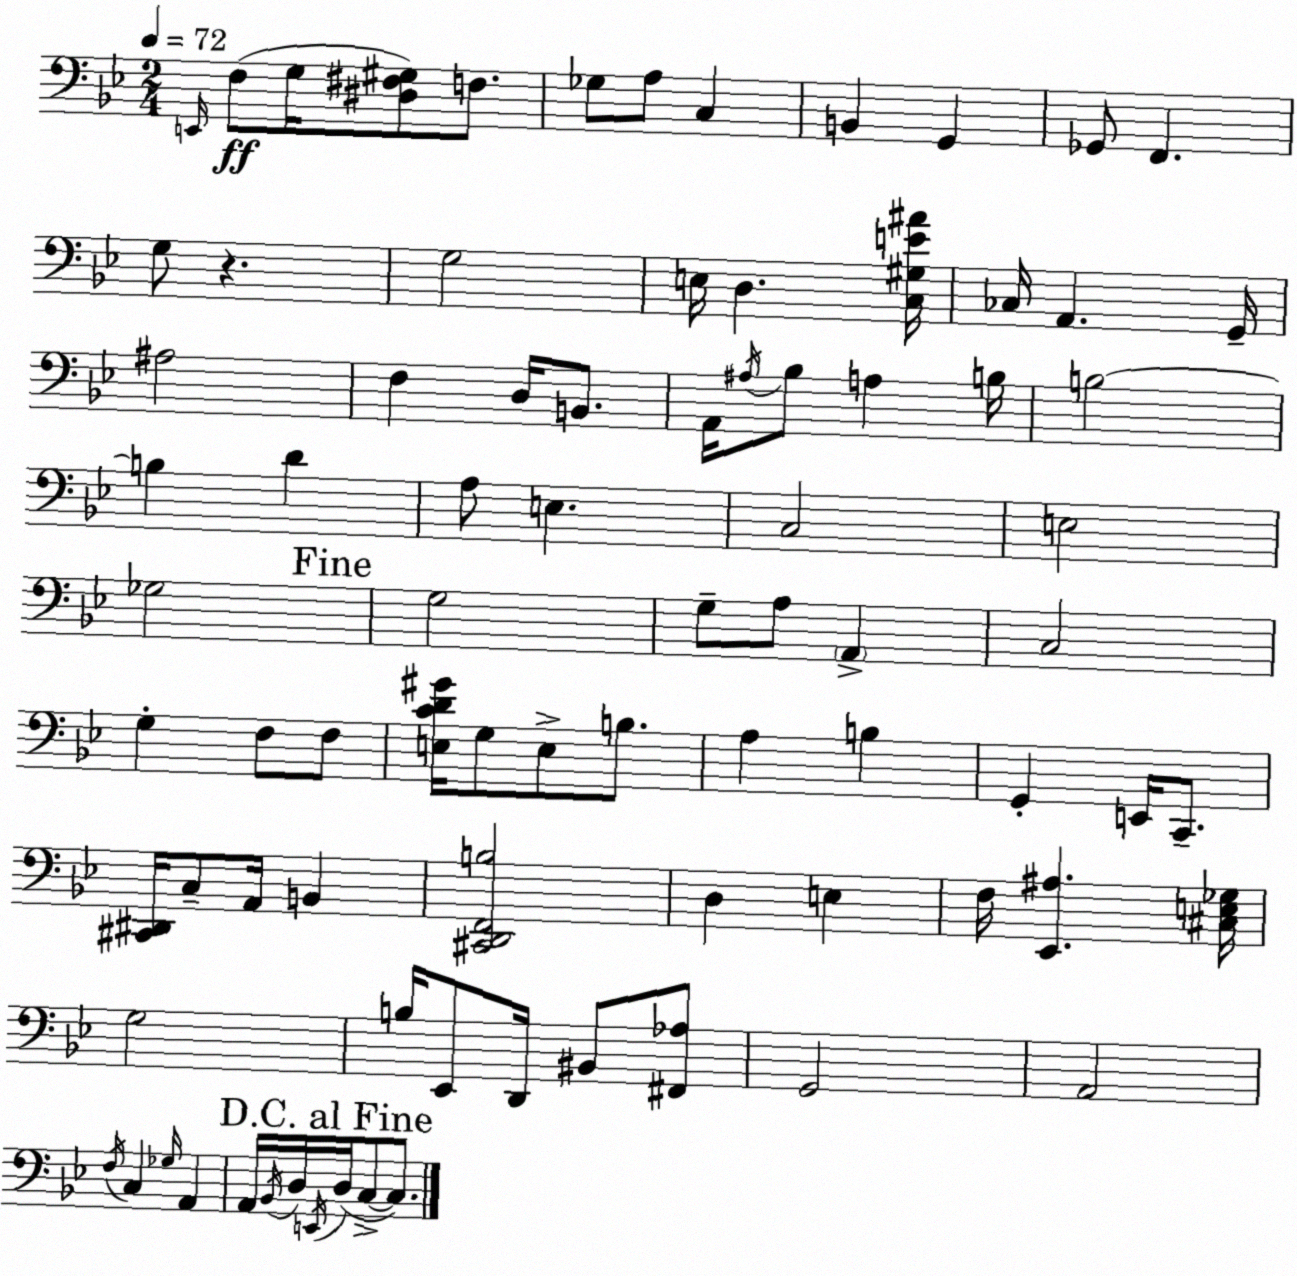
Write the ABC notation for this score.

X:1
T:
M:2/4
L:1/8
Q:1/4=72
K:Bb clef=bass
{=E,,/2} (!ff!F, G,/2 [^D,^F,^G,]) =F,3/2 | _G, A, C,2 | =B,,2 G,,2 | _G,, F,,3 |
G, z3 | G,4 | =E,/2 D,3 [C,^G,=E^A]/2 | _C,/2 A,,3 !tenuto!G,,/2 |
^A,4 | F,2 D,/2 =B,,3/2 | A,,/2 {/^A,/2} B, =A,2 =B,/2 | =B,4- |
=B,2 D2 | A, =E,3 | C,4 | =E,4 |
_G,4 "^Fine"| G,4 | !tenuto!G, A, !accent!A,,2 | C,4 |
.G,2 F, F, | [=E,CD^G]/2 =G, !accent!=E, =B,3/2 | A,2 =B,2 | .G,,2 =E,,/2 !tenuto!C,,3/2 |
[^C,,^D,,]/2 !tenuto!=C, A,,/2 =B,,2 | [^C,,D,,F,,=B,]4 | D,2 =E,2 | F,/2 [E,,^A,]3 [^C,=E,_G,]/2 |
G,4 | =B,/2 E,, D,,/2 ^B,, [^F,,_A,] | G,,4 | A,,4 |
{/F,/2} C,2 {_G,/2} A,,2 | A,,/2 {/B,,/2} D,/2 {/=E,,/2} (D,/2 !accent!C,- C,3/2) "^D.C. al Fine"|]